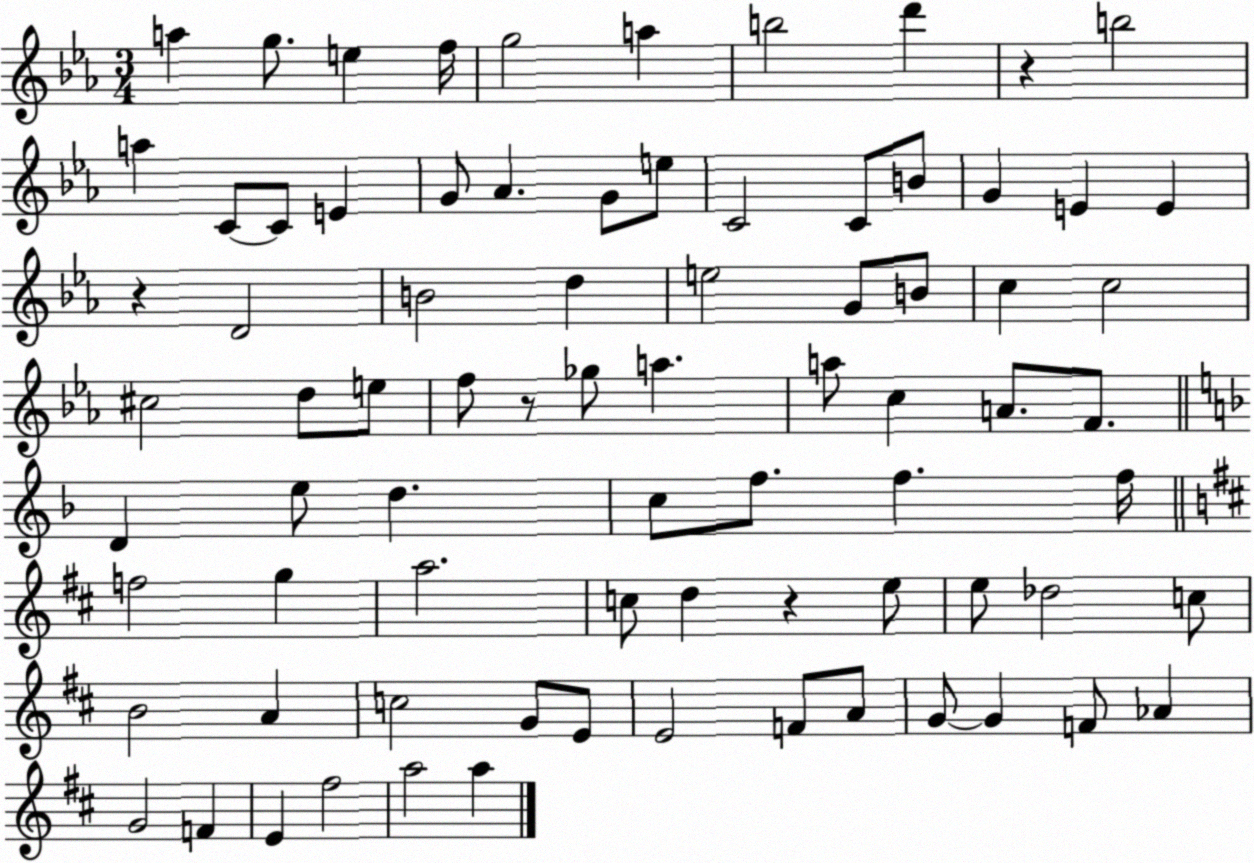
X:1
T:
M:3/4
L:1/8
K:Eb
=a2 g3/2 =e2 f/2 | g4 =a2 | =b4 d'2 | z2 =b4 |
=a2 C- C =E2 | G A3 G =e | C4 C =B | G2 =E2 =E2 |
z2 D4 | =B4 d2 | =e4 G =B | c2 c4 |
^c4 d =e | f z _g =a3 | =a c2 =A3/2 F3/2 ||
K:F
D2 e d3 | c f3/2 f3 f/2 ||
K:D
=f4 g2 | a6 | =c d2 z2 e | e _d4 =c |
B4 A2 | =c4 G E | E4 =F A | G- G2 =F _A2 |
G4 =F2 | E2 f4 | a4 a2 |]